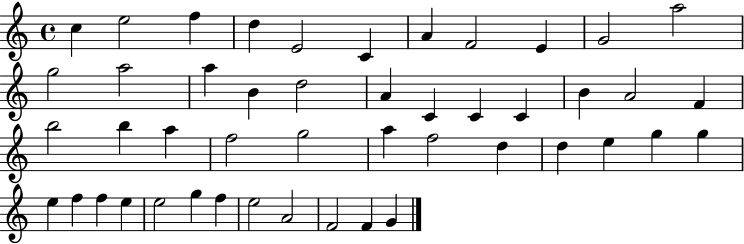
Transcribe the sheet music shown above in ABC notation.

X:1
T:
M:C
L:1/8
K:C
c2 e4 f2 | d2 E4 C2 | A2 F4 E2 | G4 a4 |
g4 a4 | a2 B2 d4 | A2 C2 C2 C2 | B2 A4 F2 |
b4 b2 a2 | f4 g4 | a2 f4 d2 | d2 e2 g2 g2 |
e2 f2 f2 e2 | e4 g2 f2 | e4 A4 | F4 F2 G2 |]